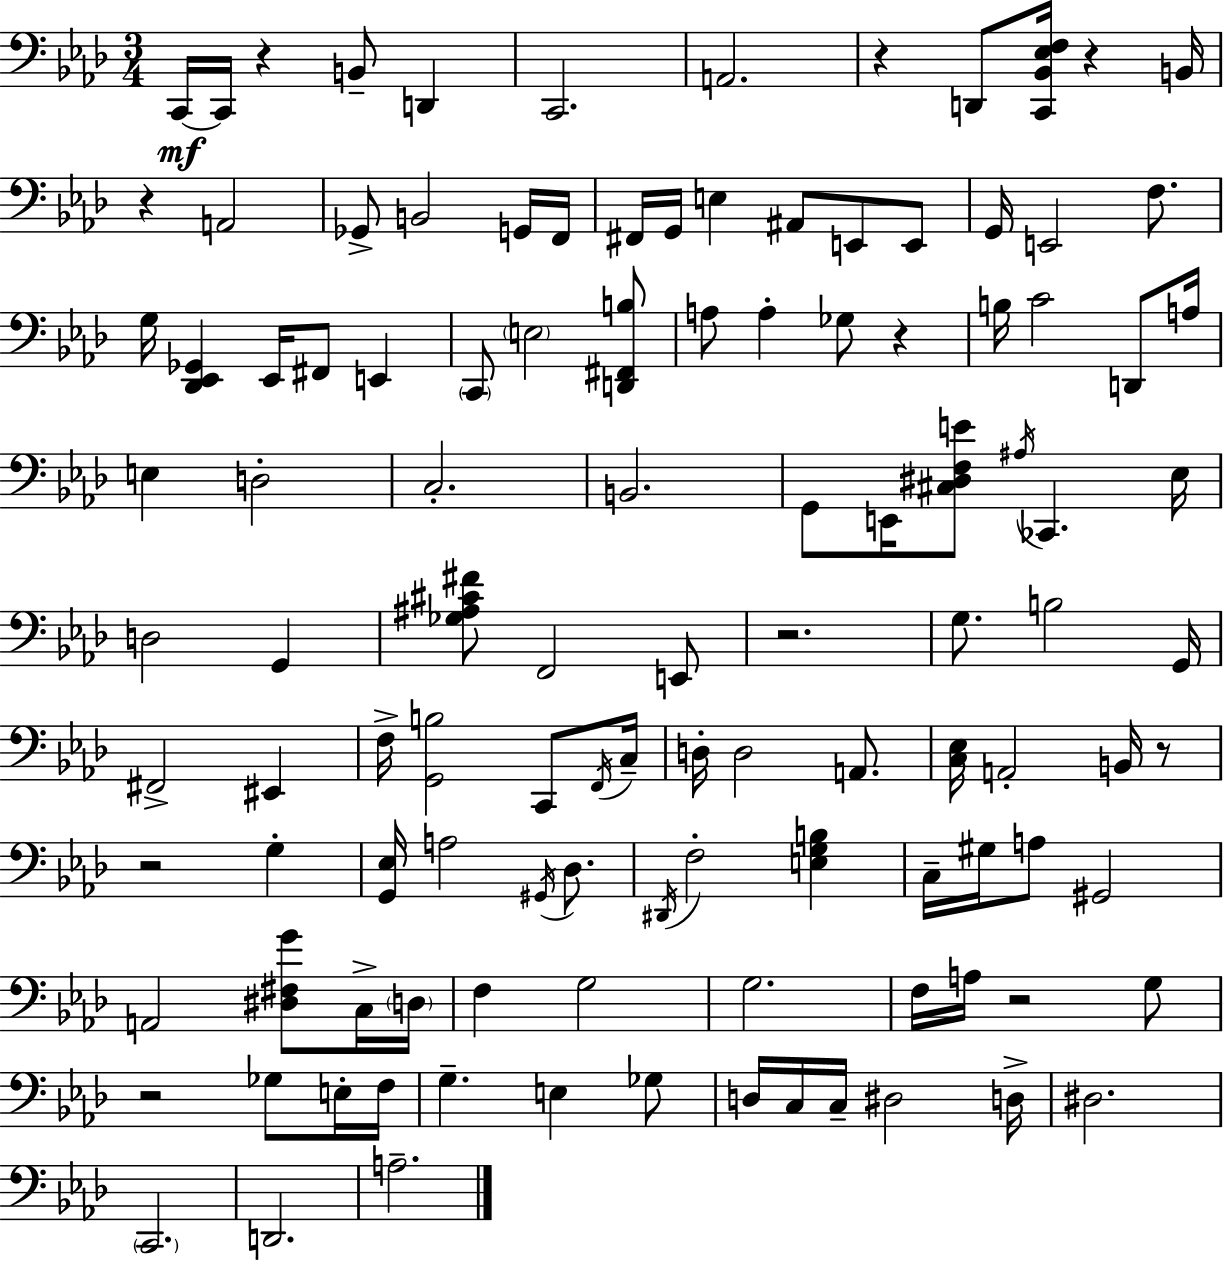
C2/s C2/s R/q B2/e D2/q C2/h. A2/h. R/q D2/e [C2,Bb2,Eb3,F3]/s R/q B2/s R/q A2/h Gb2/e B2/h G2/s F2/s F#2/s G2/s E3/q A#2/e E2/e E2/e G2/s E2/h F3/e. G3/s [Db2,Eb2,Gb2]/q Eb2/s F#2/e E2/q C2/e E3/h [D2,F#2,B3]/e A3/e A3/q Gb3/e R/q B3/s C4/h D2/e A3/s E3/q D3/h C3/h. B2/h. G2/e E2/s [C#3,D#3,F3,E4]/e {A#3/s} Cb2/q. Eb3/s D3/h G2/q [Gb3,A#3,C#4,F#4]/e F2/h E2/e R/h. G3/e. B3/h G2/s F#2/h E#2/q F3/s [G2,B3]/h C2/e {F2/s} C3/s D3/s D3/h A2/e. [C3,Eb3]/s A2/h B2/s R/e R/h G3/q [G2,Eb3]/s A3/h {G#2/s} Db3/e. {D#2/s} F3/h [E3,G3,B3]/q C3/s G#3/s A3/e G#2/h A2/h [D#3,F#3,G4]/e C3/s D3/s F3/q G3/h G3/h. F3/s A3/s R/h G3/e R/h Gb3/e E3/s F3/s G3/q. E3/q Gb3/e D3/s C3/s C3/s D#3/h D3/s D#3/h. C2/h. D2/h. A3/h.